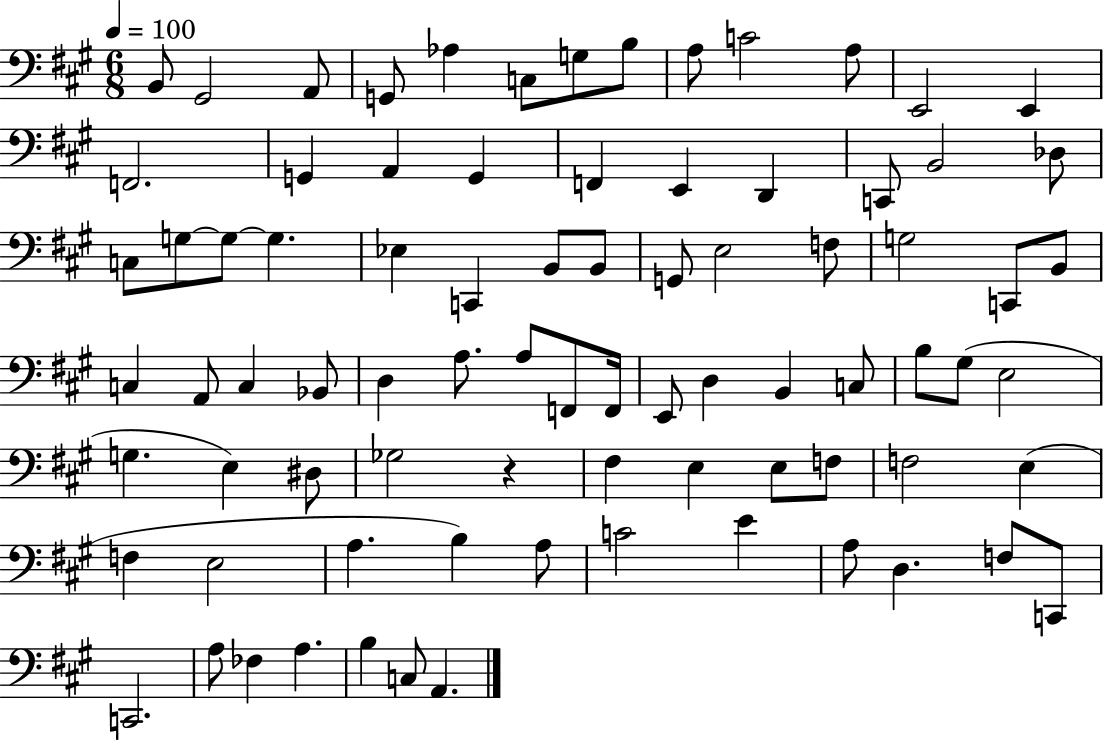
X:1
T:
M:6/8
L:1/8
Q:1/4=100
K:A clef=bass
B,, G,,4 A,, | =G,, _A,2 =C, =G, B, | A, =C4 A, | E,,4 E,,2 |
=F,,6 | =G,,2 A,,2 =G,,2 | =F,,2 E,,2 D,,2 | =C,, B,,4 _D, |
=C, =G,- =G,- =G,3 | _E,2 =C,,2 B,, B,, | =G,, E,4 =F, | =G,4 =C,, B,, |
=C,2 A,, =C,2 _B,, | D,2 A,3/2 A, =F,, =F,,/2 | E,, D,2 B,,2 =C, | B, (G, E,4 |
=G,3 E,2) ^D, | _G,4 z2 | F,2 E,2 E, =F, | =F,4 (E,2 |
=F,2 E,4 | A,3 B,2) A, | =C4 E2 | A, D,3 =F, =C,, |
=C,,6 | A, _F,2 A,3 | B,2 =C, A,,3 |]